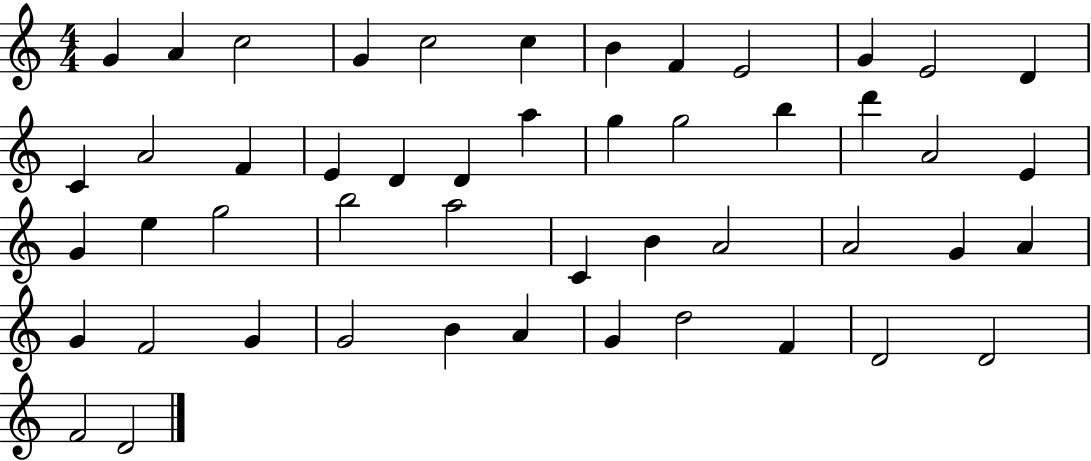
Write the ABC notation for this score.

X:1
T:
M:4/4
L:1/8
K:C
G2 A2 c4 | G2 c4 c2 | B2 F2 E4 | G2 E4 D2 |
C2 A4 F2 | E2 D2 D2 a2 | g2 g4 b2 | d'2 A4 E2 |
G2 e2 g4 | b4 a4 | C2 B2 A4 | A4 G2 A2 |
G2 F4 G2 | G4 B2 A2 | G2 d4 F2 | D4 D4 |
F4 D4 |]